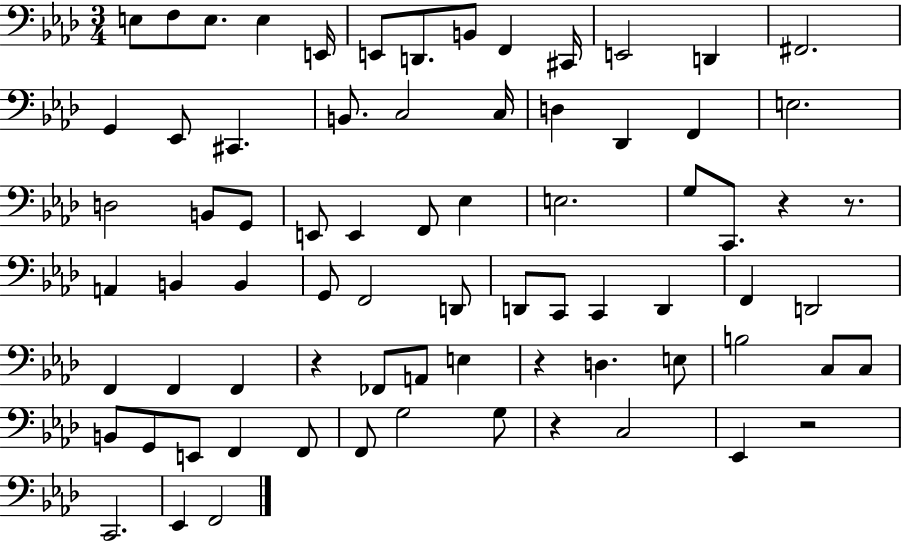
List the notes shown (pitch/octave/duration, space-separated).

E3/e F3/e E3/e. E3/q E2/s E2/e D2/e. B2/e F2/q C#2/s E2/h D2/q F#2/h. G2/q Eb2/e C#2/q. B2/e. C3/h C3/s D3/q Db2/q F2/q E3/h. D3/h B2/e G2/e E2/e E2/q F2/e Eb3/q E3/h. G3/e C2/e. R/q R/e. A2/q B2/q B2/q G2/e F2/h D2/e D2/e C2/e C2/q D2/q F2/q D2/h F2/q F2/q F2/q R/q Fb2/e A2/e E3/q R/q D3/q. E3/e B3/h C3/e C3/e B2/e G2/e E2/e F2/q F2/e F2/e G3/h G3/e R/q C3/h Eb2/q R/h C2/h. Eb2/q F2/h